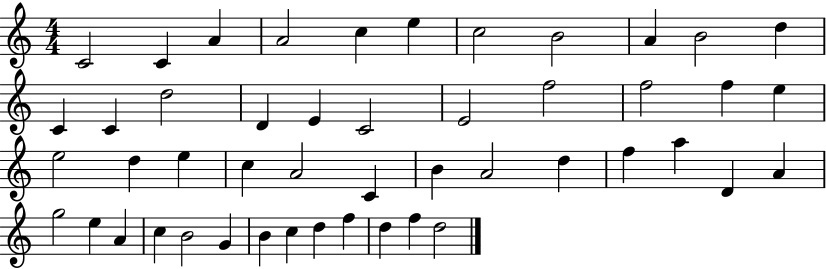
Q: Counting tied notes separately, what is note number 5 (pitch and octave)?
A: C5